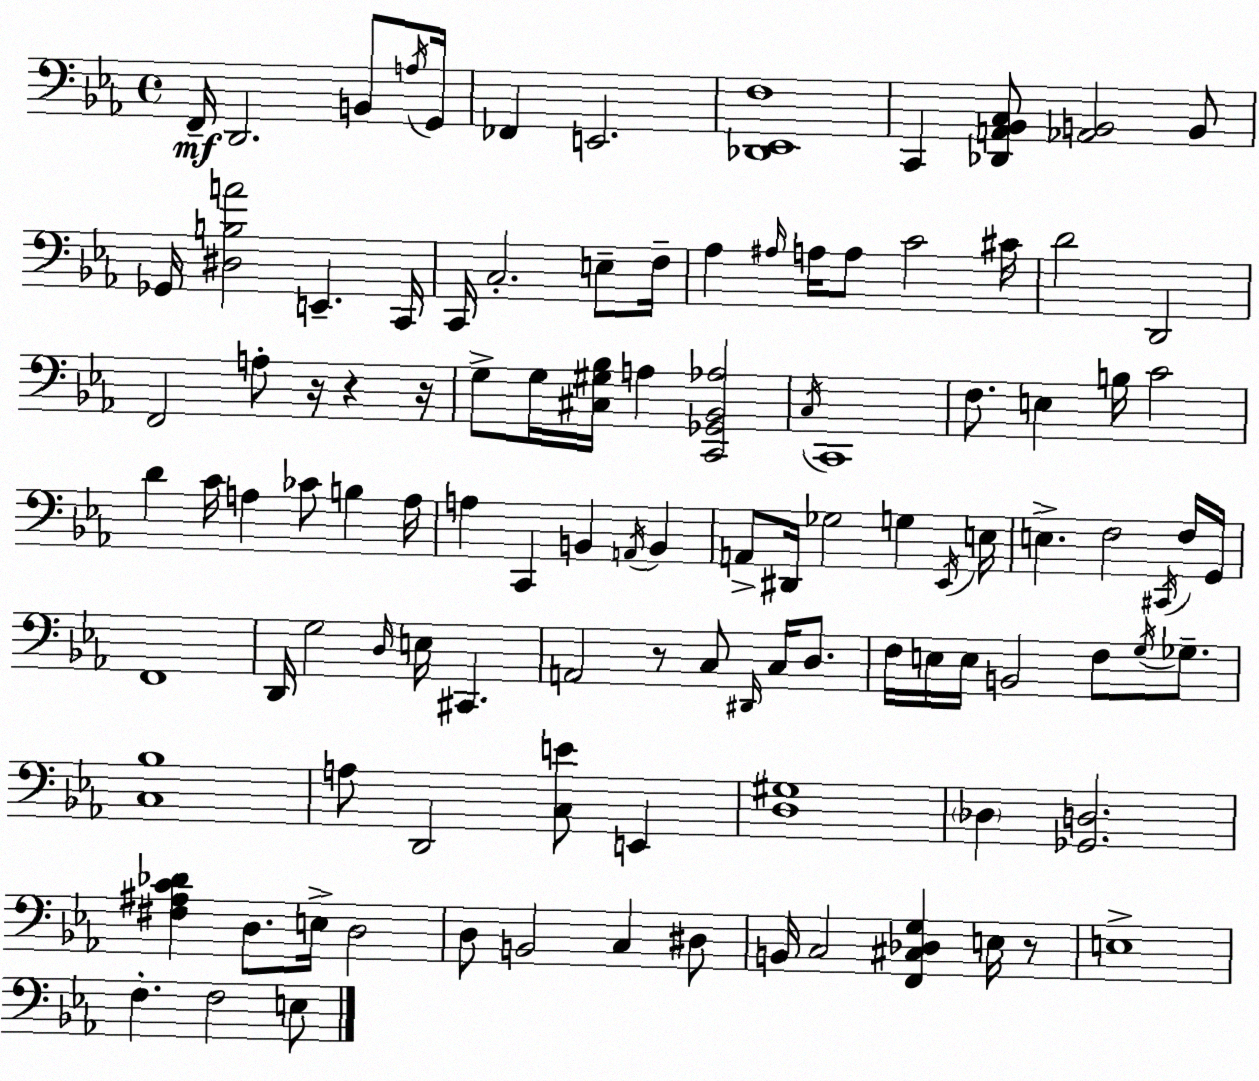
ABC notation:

X:1
T:
M:C
L:1/8
K:Cm clef=bass
!mf!!tenuto!F,,/2 D,,6 =B,, {/=A,/2} G,,/2 | _F,,2 =E,,6 | [_D,,E,,F,]8 | C,,2 [_D,,=A,,B,,C,] [_A,,=B,,]4 =B,, |
_G,,/2 [^D,=B,=A]4 !tenuto!=E,,3 C,,/2 | C,,/2 .C,6 !tenuto!=E, !tenuto!F,/2 | A,2 {^A,/2} =A,/2 =A, C4 ^C/2 | D4 D,,4 |
F,,4 .=A, z/2 z2 z/2 | !accent!G, G,/2 [^C,^G,B,]/2 =A,2 [=C,,_G,,B,,_A,]4 | {/C,/2} C,,8 | F,3/2 =E,2 =B,/2 C4 |
D2 C/2 =A,2 _C =B,2 =A,/2 | =A,2 C,,2 =B,,2 {/=A,,/2} =B,,2 | !accent!=A,, ^D,,/2 _G,4 =G,2 {/E,,/2} =E,/2 | !accent!=E,3 F,4 {/^C,,/2} F,/2 G,,/2 |
F,,8 | D,,/2 G,4 {D,/2} =E,/2 ^C,,3 | =A,,4 z C, {^D,,/2} C,/2 =D,3/2 | F,/2 =E,/2 =E,/2 =B,,4 F, {/G,/2} !tenuto!_G,3/2 |
[C,B,]8 | =A, D,,4 [C,=E] =E,,2 | [D,^G,]8 | _D,2 [_G,,=D,]6 |
[^F,^A,C_D]2 =D,3/2 !accent!=E,/2 =D,4 | D, =B,,4 C,2 ^D, | =B,,/2 C,4 [F,,^C,_D,G,]2 =E,/2 z | !accent!=E,8 |
.F,3 F,4 =E, |]